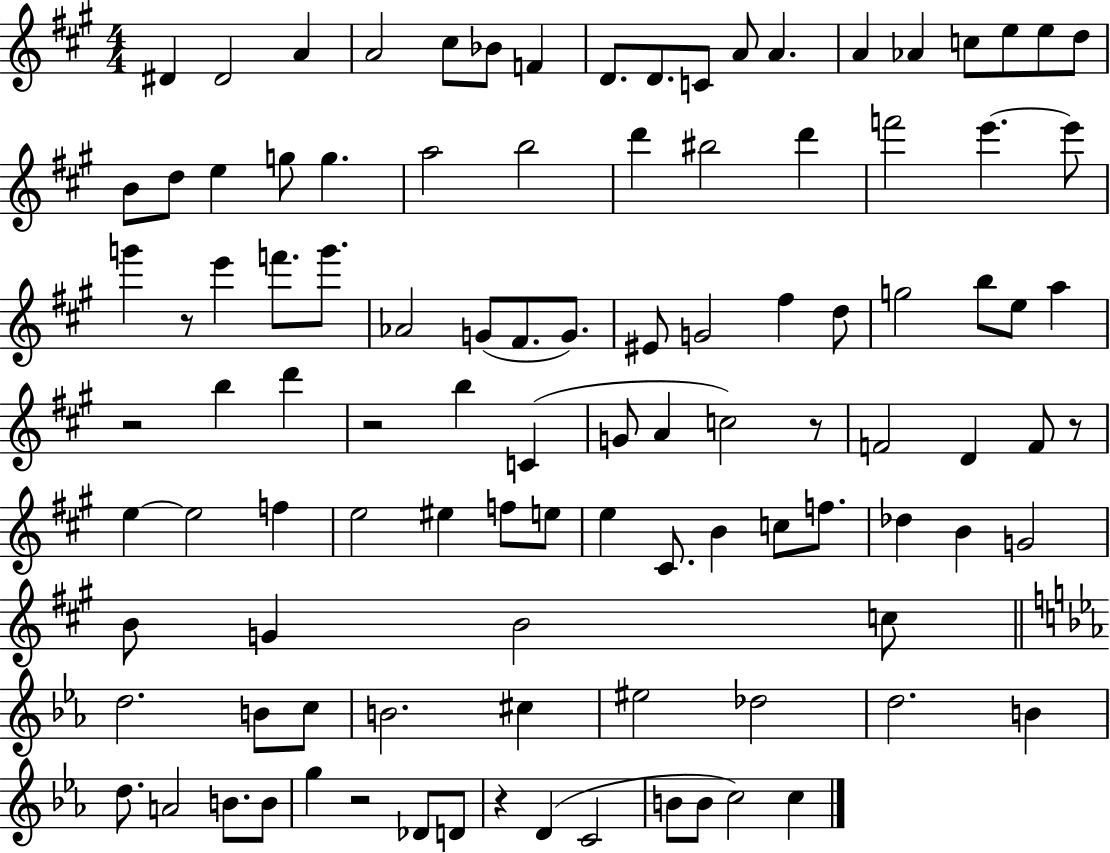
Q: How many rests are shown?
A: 7